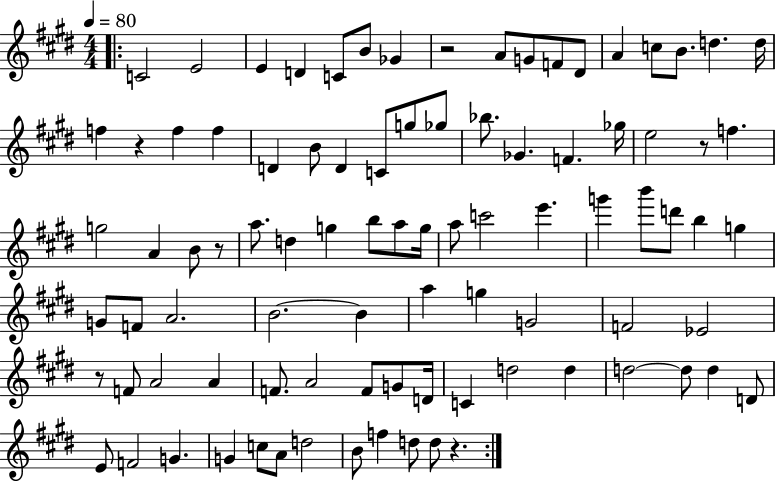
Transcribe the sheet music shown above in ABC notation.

X:1
T:
M:4/4
L:1/8
Q:1/4=80
K:E
|: =C4 E4 | E2 =D2 =C B _G2 | z4 A =G =F D | A2 =c B3/2 =d3 =d/2 |
=f2 z2 =f2 =f2 | =D2 B =D2 =C =g _g | _b3/2 _G3 =F3 _g/2 | e4 z =f3 |
=g4 A2 B z | a3/2 =d2 =g2 b a =g/2 | a =c'4 e'3 | =g'2 b' =d' b2 =g2 |
=G =F A6 | B6- B2 | a2 =g2 =G4 | =F4 _E4 |
z =F A4 A2 | =F3/2 A4 =F =G =D/2 | =C2 =d4 =d2 | =d4- =d =d2 =D |
E =F4 =G3 | =G2 =c A =d4 | B =f2 =d =d z3 :|